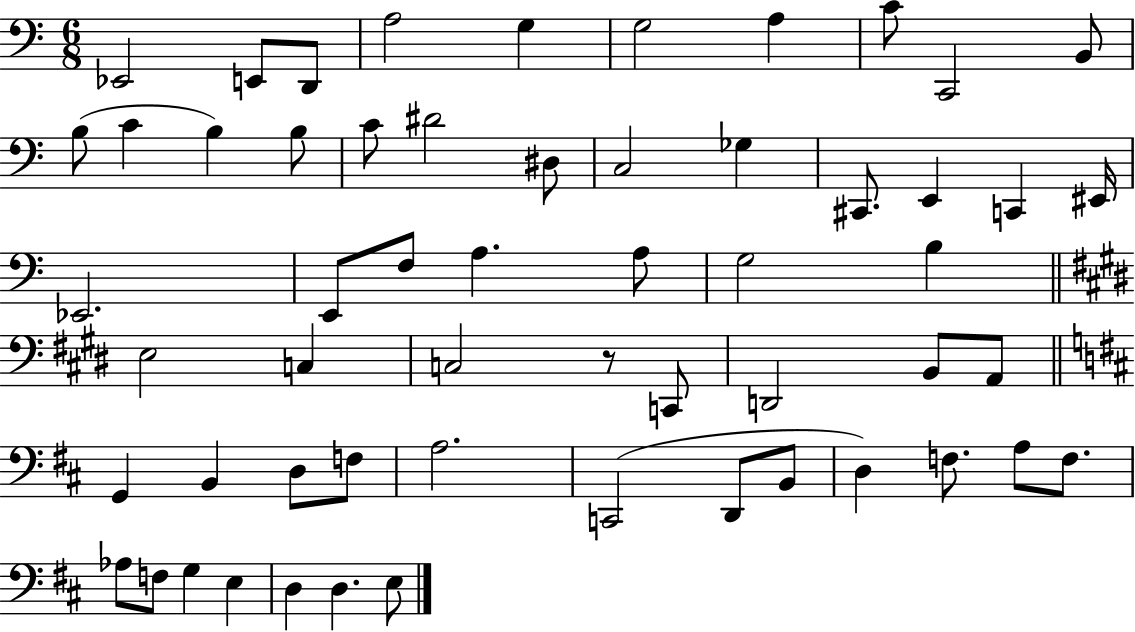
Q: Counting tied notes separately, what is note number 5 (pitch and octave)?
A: G3